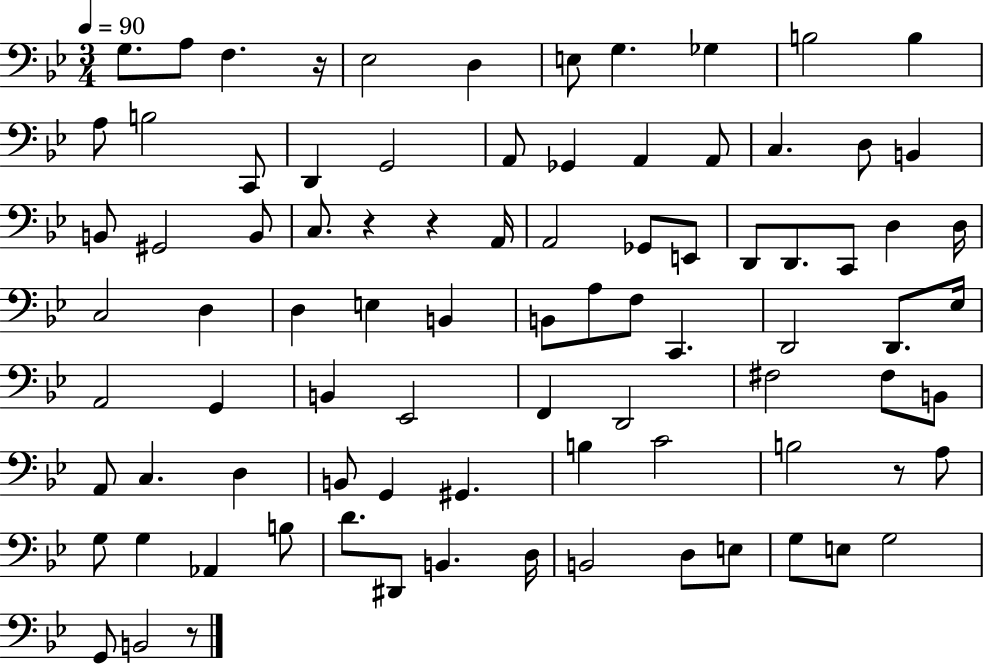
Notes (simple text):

G3/e. A3/e F3/q. R/s Eb3/h D3/q E3/e G3/q. Gb3/q B3/h B3/q A3/e B3/h C2/e D2/q G2/h A2/e Gb2/q A2/q A2/e C3/q. D3/e B2/q B2/e G#2/h B2/e C3/e. R/q R/q A2/s A2/h Gb2/e E2/e D2/e D2/e. C2/e D3/q D3/s C3/h D3/q D3/q E3/q B2/q B2/e A3/e F3/e C2/q. D2/h D2/e. Eb3/s A2/h G2/q B2/q Eb2/h F2/q D2/h F#3/h F#3/e B2/e A2/e C3/q. D3/q B2/e G2/q G#2/q. B3/q C4/h B3/h R/e A3/e G3/e G3/q Ab2/q B3/e D4/e. D#2/e B2/q. D3/s B2/h D3/e E3/e G3/e E3/e G3/h G2/e B2/h R/e